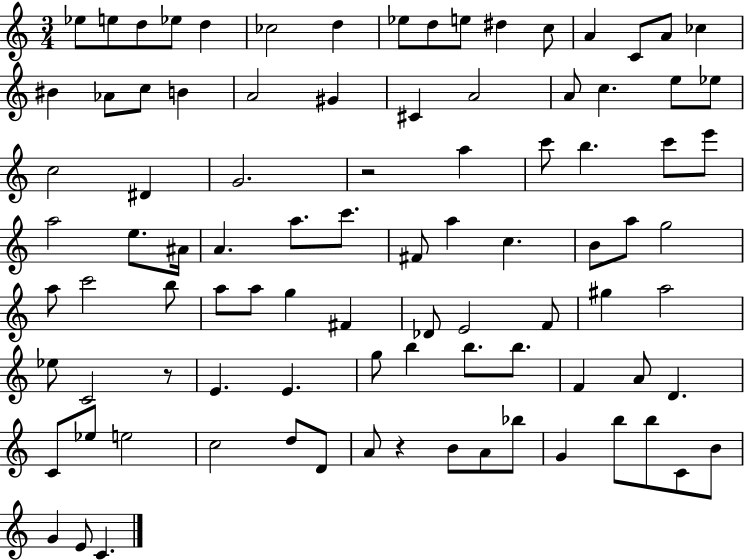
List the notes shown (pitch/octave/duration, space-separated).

Eb5/e E5/e D5/e Eb5/e D5/q Cb5/h D5/q Eb5/e D5/e E5/e D#5/q C5/e A4/q C4/e A4/e Cb5/q B#4/q Ab4/e C5/e B4/q A4/h G#4/q C#4/q A4/h A4/e C5/q. E5/e Eb5/e C5/h D#4/q G4/h. R/h A5/q C6/e B5/q. C6/e E6/e A5/h E5/e. A#4/s A4/q. A5/e. C6/e. F#4/e A5/q C5/q. B4/e A5/e G5/h A5/e C6/h B5/e A5/e A5/e G5/q F#4/q Db4/e E4/h F4/e G#5/q A5/h Eb5/e C4/h R/e E4/q. E4/q. G5/e B5/q B5/e. B5/e. F4/q A4/e D4/q. C4/e Eb5/e E5/h C5/h D5/e D4/e A4/e R/q B4/e A4/e Bb5/e G4/q B5/e B5/e C4/e B4/e G4/q E4/e C4/q.